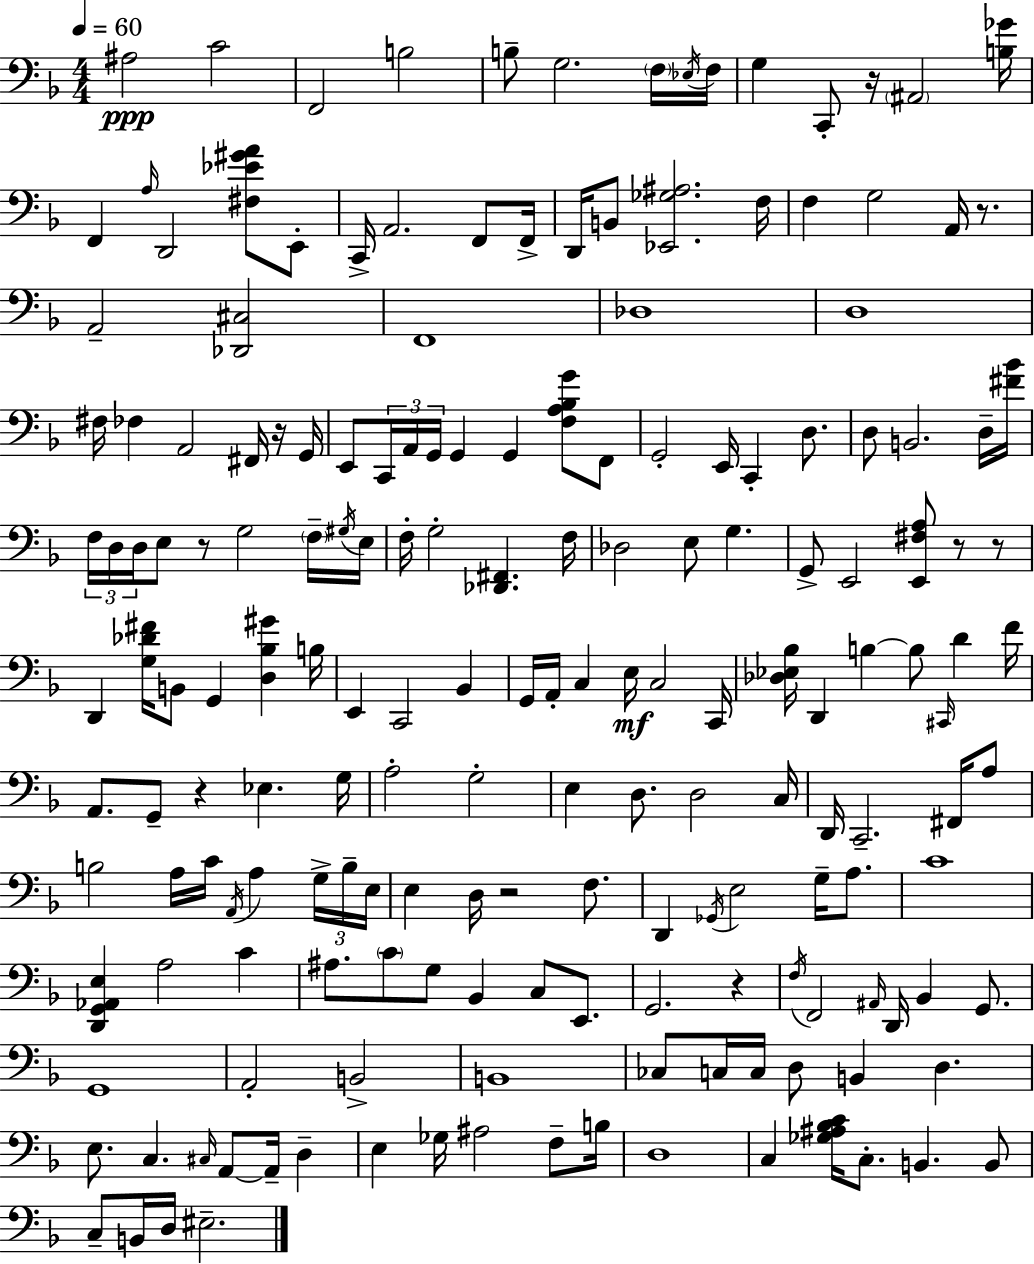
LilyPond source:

{
  \clef bass
  \numericTimeSignature
  \time 4/4
  \key f \major
  \tempo 4 = 60
  ais2\ppp c'2 | f,2 b2 | b8-- g2. \parenthesize f16 \acciaccatura { ees16 } f16 | g4 c,8-. r16 \parenthesize ais,2 <b ges'>16 | \break f,4 \grace { a16 } d,2 <fis ees' gis' a'>8 e,8-. | c,16-> a,2. f,8 f,16-> | d,16 b,8 <ees, ges ais>2. f16 | f4 g2 a,16 r8. | \break a,2-- <des, cis>2 | f,1 | des1 | d1 | \break fis16 fes4 a,2 fis,16 r16 g,16 | e,8 \tuplet 3/2 { c,16 a,16 g,16 } g,4 g,4 <f a bes g'>8 f,8 | g,2-. e,16 c,4-. d8. | d8 b,2. d16-- <fis' bes'>16 | \break \tuplet 3/2 { f16 d16 d16 } e8 r8 g2 \parenthesize f16-- \acciaccatura { gis16 } e16 | f16-. g2-. <des, fis,>4. f16 | des2 e8 g4. | g,8-> e,2 <e, fis a>8 r8 r8 | \break d,4 <g des' fis'>16 b,8 g,4 <d bes gis'>4 b16 | e,4 c,2 bes,4 | g,16 a,16-. c4 e16\mf c2 c,16 | <des ees bes>16 d,4 b4~ b8 \grace { cis,16 } d'4 f'16 | \break a,8. g,8-- r4 ees4. g16 | a2-. g2-. | e4 d8. d2 c16 | d,16 c,2.-- fis,16 a8 | \break b2 a16 c'16 \acciaccatura { a,16 } a4 \tuplet 3/2 { g16-> b16-- e16 } | e4 d16 r2 f8. | d,4 \acciaccatura { ges,16 } e2 g16-- a8. | c'1 | \break <d, g, aes, e>4 a2 c'4 | ais8. \parenthesize c'8 g8 bes,4 c8 e,8. | g,2. r4 | \acciaccatura { f16 } f,2 \grace { ais,16 } d,16 bes,4 g,8. | \break g,1 | a,2-. b,2-> | b,1 | ces8 c16 c16 d8 b,4 d4. | \break e8. c4. \grace { cis16 } a,8~ a,16-- d4-- | e4 ges16 ais2 f8-- b16 | d1 | c4 <ges ais bes c'>16 c8.-. b,4. b,8 | \break c8-- b,16 d16 eis2.-- | \bar "|."
}